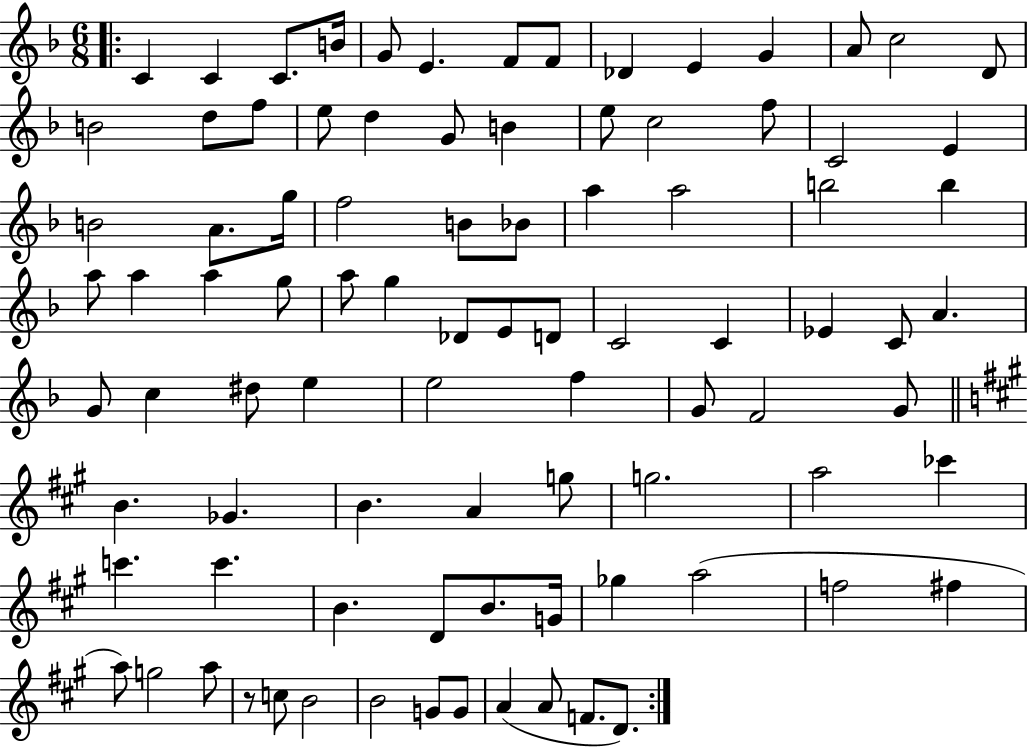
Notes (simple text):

C4/q C4/q C4/e. B4/s G4/e E4/q. F4/e F4/e Db4/q E4/q G4/q A4/e C5/h D4/e B4/h D5/e F5/e E5/e D5/q G4/e B4/q E5/e C5/h F5/e C4/h E4/q B4/h A4/e. G5/s F5/h B4/e Bb4/e A5/q A5/h B5/h B5/q A5/e A5/q A5/q G5/e A5/e G5/q Db4/e E4/e D4/e C4/h C4/q Eb4/q C4/e A4/q. G4/e C5/q D#5/e E5/q E5/h F5/q G4/e F4/h G4/e B4/q. Gb4/q. B4/q. A4/q G5/e G5/h. A5/h Cb6/q C6/q. C6/q. B4/q. D4/e B4/e. G4/s Gb5/q A5/h F5/h F#5/q A5/e G5/h A5/e R/e C5/e B4/h B4/h G4/e G4/e A4/q A4/e F4/e. D4/e.